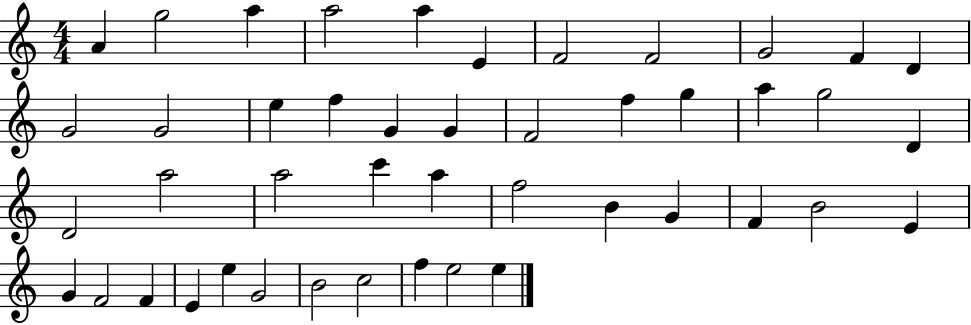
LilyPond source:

{
  \clef treble
  \numericTimeSignature
  \time 4/4
  \key c \major
  a'4 g''2 a''4 | a''2 a''4 e'4 | f'2 f'2 | g'2 f'4 d'4 | \break g'2 g'2 | e''4 f''4 g'4 g'4 | f'2 f''4 g''4 | a''4 g''2 d'4 | \break d'2 a''2 | a''2 c'''4 a''4 | f''2 b'4 g'4 | f'4 b'2 e'4 | \break g'4 f'2 f'4 | e'4 e''4 g'2 | b'2 c''2 | f''4 e''2 e''4 | \break \bar "|."
}